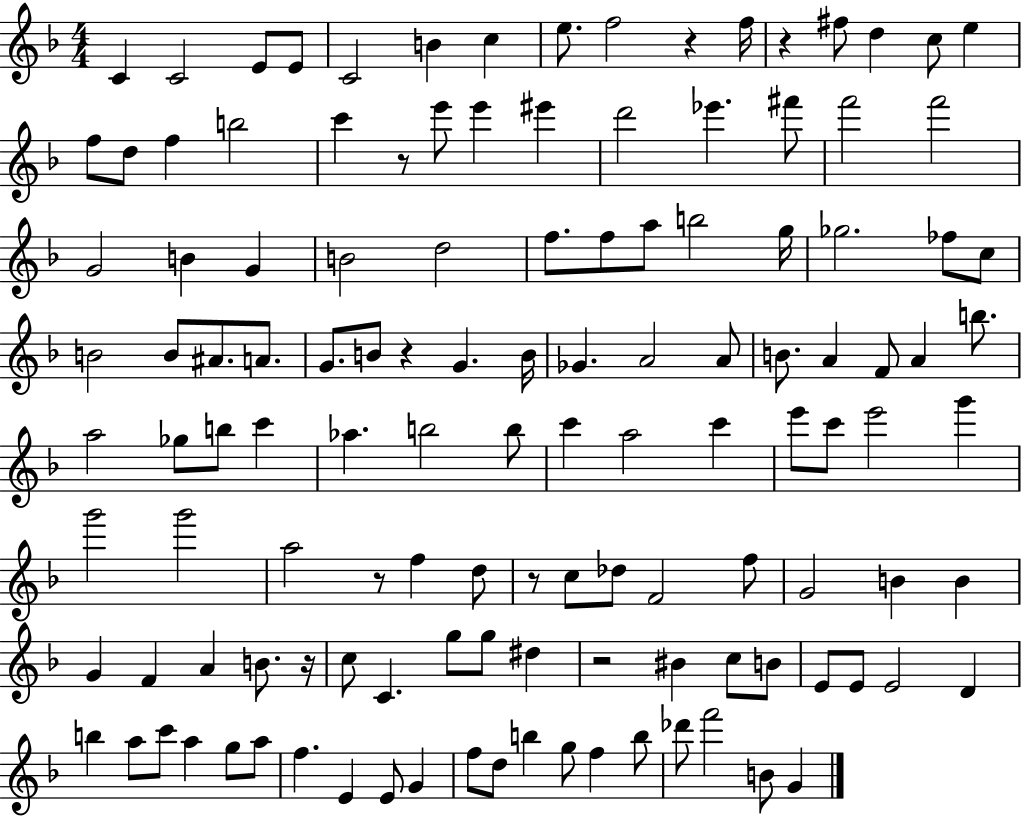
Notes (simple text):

C4/q C4/h E4/e E4/e C4/h B4/q C5/q E5/e. F5/h R/q F5/s R/q F#5/e D5/q C5/e E5/q F5/e D5/e F5/q B5/h C6/q R/e E6/e E6/q E#6/q D6/h Eb6/q. F#6/e F6/h F6/h G4/h B4/q G4/q B4/h D5/h F5/e. F5/e A5/e B5/h G5/s Gb5/h. Fb5/e C5/e B4/h B4/e A#4/e. A4/e. G4/e. B4/e R/q G4/q. B4/s Gb4/q. A4/h A4/e B4/e. A4/q F4/e A4/q B5/e. A5/h Gb5/e B5/e C6/q Ab5/q. B5/h B5/e C6/q A5/h C6/q E6/e C6/e E6/h G6/q G6/h G6/h A5/h R/e F5/q D5/e R/e C5/e Db5/e F4/h F5/e G4/h B4/q B4/q G4/q F4/q A4/q B4/e. R/s C5/e C4/q. G5/e G5/e D#5/q R/h B#4/q C5/e B4/e E4/e E4/e E4/h D4/q B5/q A5/e C6/e A5/q G5/e A5/e F5/q. E4/q E4/e G4/q F5/e D5/e B5/q G5/e F5/q B5/e Db6/e F6/h B4/e G4/q